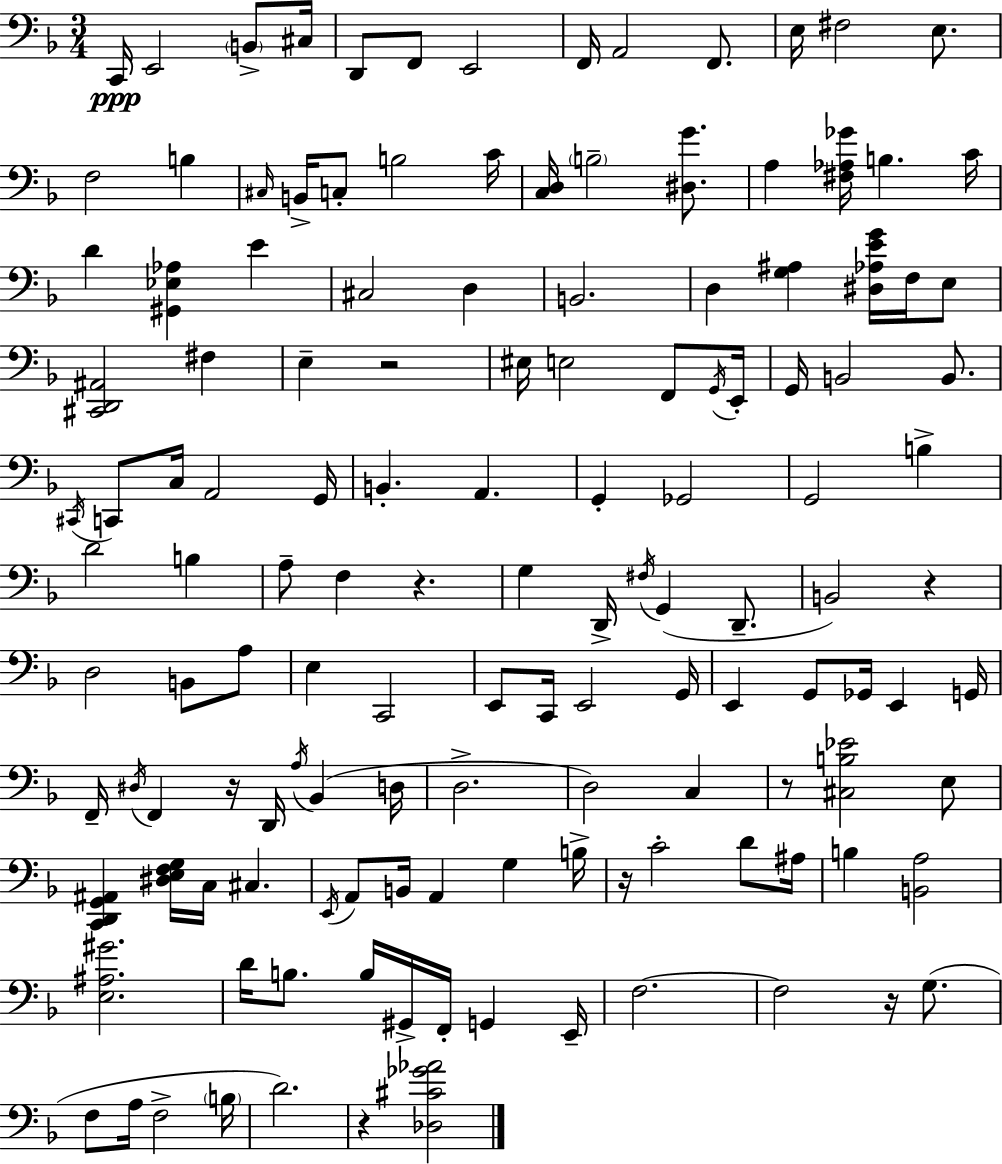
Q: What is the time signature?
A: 3/4